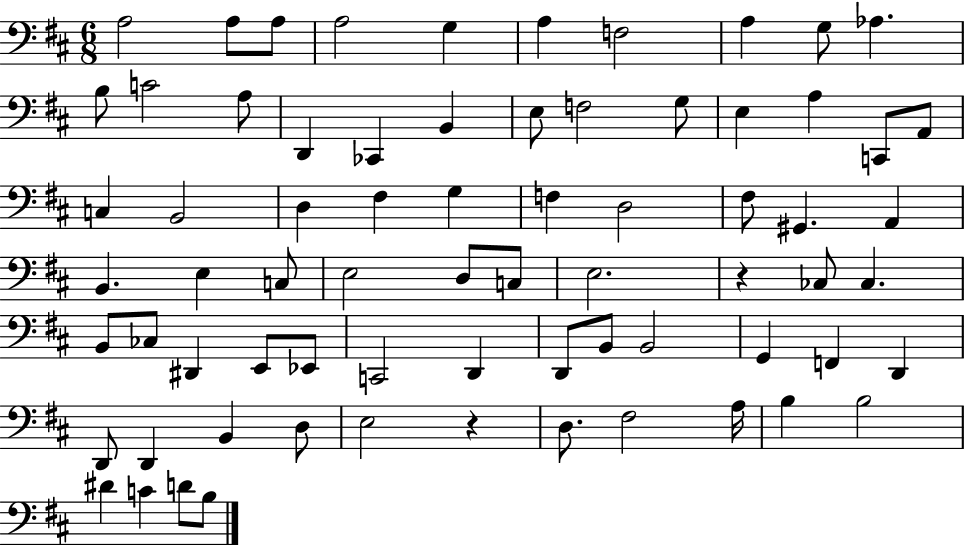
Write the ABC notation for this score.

X:1
T:
M:6/8
L:1/8
K:D clef=bass
A,4 A, A, | A,4 G,2 | A,2 =F,4 | A,2 G, _A,3 |
B, =C4 A, | D,,2 _C,,2 B,,2 | E, =F,4 G, | E,2 A,2 =C,, A,, |
=C,2 B,,4 | D,2 F,2 G,2 | =F,2 D,4 | F, ^G,,3 A,,2 |
B,,3 E,2 =C, | E,4 D, =C, | E,6 | z2 _C, _C,3 |
B,, _C, ^D,,2 E,, _E,, | =C,,4 D,,2 | D,, B,, B,,4 | G,,2 =F,,2 D,,2 |
D,, D,,2 B,,2 D, | E,4 z2 | D,3/2 F,4 A,/2 | B,2 B,4 |
^D2 =C2 =D B, |]